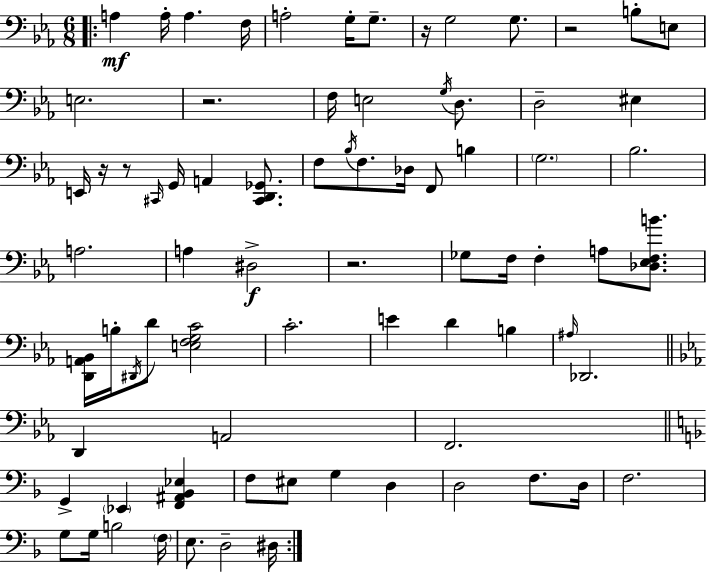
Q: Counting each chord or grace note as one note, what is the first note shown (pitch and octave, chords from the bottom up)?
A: A3